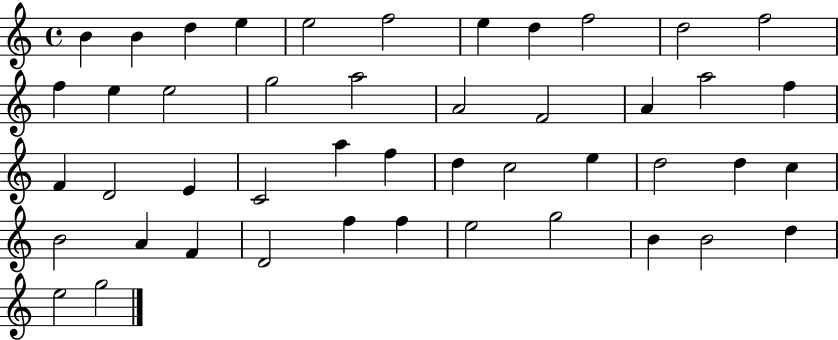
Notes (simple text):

B4/q B4/q D5/q E5/q E5/h F5/h E5/q D5/q F5/h D5/h F5/h F5/q E5/q E5/h G5/h A5/h A4/h F4/h A4/q A5/h F5/q F4/q D4/h E4/q C4/h A5/q F5/q D5/q C5/h E5/q D5/h D5/q C5/q B4/h A4/q F4/q D4/h F5/q F5/q E5/h G5/h B4/q B4/h D5/q E5/h G5/h